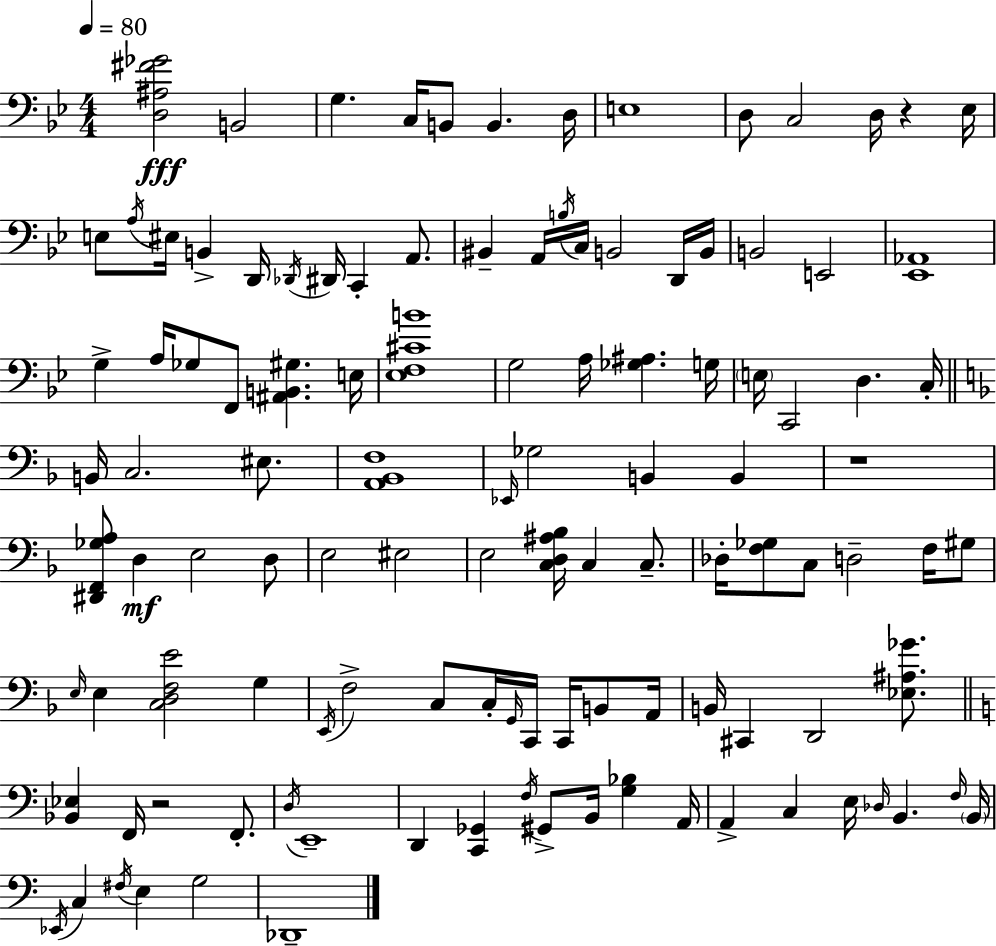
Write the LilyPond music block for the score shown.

{
  \clef bass
  \numericTimeSignature
  \time 4/4
  \key bes \major
  \tempo 4 = 80
  <d ais fis' ges'>2\fff b,2 | g4. c16 b,8 b,4. d16 | e1 | d8 c2 d16 r4 ees16 | \break e8 \acciaccatura { a16 } eis16 b,4-> d,16 \acciaccatura { des,16 } dis,16 c,4-. a,8. | bis,4-- a,16 \acciaccatura { b16 } c16 b,2 d,16 b,16 | b,2 e,2 | <ees, aes,>1 | \break g4-> a16 ges8 f,8 <ais, b, gis>4. e16 | <ees f cis' b'>1 | g2 a16 <ges ais>4. g16 | \parenthesize e16 c,2 d4. c16-. | \break \bar "||" \break \key f \major b,16 c2. eis8. | <a, bes, f>1 | \grace { ees,16 } ges2 b,4 b,4 | r1 | \break <dis, f, ges a>8 d4\mf e2 d8 | e2 eis2 | e2 <c d ais bes>16 c4 c8.-- | des16-. <f ges>8 c8 d2-- f16 gis8 | \break \grace { e16 } e4 <c d f e'>2 g4 | \acciaccatura { e,16 } f2-> c8 c16-. \grace { g,16 } c,16 c,16 b,8 a,16 | b,16 cis,4 d,2 <ees ais ges'>8. | \bar "||" \break \key a \minor <bes, ees>4 f,16 r2 f,8.-. | \acciaccatura { d16 } e,1-- | d,4 <c, ges,>4 \acciaccatura { f16 } gis,8-> b,16 <g bes>4 a,16 | a,4-> c4 e16 \grace { des16 } b,4. \grace { f16 } \parenthesize b,16 | \break \acciaccatura { ees,16 } c4 \acciaccatura { fis16 } e4 g2 | des,1-- | \bar "|."
}